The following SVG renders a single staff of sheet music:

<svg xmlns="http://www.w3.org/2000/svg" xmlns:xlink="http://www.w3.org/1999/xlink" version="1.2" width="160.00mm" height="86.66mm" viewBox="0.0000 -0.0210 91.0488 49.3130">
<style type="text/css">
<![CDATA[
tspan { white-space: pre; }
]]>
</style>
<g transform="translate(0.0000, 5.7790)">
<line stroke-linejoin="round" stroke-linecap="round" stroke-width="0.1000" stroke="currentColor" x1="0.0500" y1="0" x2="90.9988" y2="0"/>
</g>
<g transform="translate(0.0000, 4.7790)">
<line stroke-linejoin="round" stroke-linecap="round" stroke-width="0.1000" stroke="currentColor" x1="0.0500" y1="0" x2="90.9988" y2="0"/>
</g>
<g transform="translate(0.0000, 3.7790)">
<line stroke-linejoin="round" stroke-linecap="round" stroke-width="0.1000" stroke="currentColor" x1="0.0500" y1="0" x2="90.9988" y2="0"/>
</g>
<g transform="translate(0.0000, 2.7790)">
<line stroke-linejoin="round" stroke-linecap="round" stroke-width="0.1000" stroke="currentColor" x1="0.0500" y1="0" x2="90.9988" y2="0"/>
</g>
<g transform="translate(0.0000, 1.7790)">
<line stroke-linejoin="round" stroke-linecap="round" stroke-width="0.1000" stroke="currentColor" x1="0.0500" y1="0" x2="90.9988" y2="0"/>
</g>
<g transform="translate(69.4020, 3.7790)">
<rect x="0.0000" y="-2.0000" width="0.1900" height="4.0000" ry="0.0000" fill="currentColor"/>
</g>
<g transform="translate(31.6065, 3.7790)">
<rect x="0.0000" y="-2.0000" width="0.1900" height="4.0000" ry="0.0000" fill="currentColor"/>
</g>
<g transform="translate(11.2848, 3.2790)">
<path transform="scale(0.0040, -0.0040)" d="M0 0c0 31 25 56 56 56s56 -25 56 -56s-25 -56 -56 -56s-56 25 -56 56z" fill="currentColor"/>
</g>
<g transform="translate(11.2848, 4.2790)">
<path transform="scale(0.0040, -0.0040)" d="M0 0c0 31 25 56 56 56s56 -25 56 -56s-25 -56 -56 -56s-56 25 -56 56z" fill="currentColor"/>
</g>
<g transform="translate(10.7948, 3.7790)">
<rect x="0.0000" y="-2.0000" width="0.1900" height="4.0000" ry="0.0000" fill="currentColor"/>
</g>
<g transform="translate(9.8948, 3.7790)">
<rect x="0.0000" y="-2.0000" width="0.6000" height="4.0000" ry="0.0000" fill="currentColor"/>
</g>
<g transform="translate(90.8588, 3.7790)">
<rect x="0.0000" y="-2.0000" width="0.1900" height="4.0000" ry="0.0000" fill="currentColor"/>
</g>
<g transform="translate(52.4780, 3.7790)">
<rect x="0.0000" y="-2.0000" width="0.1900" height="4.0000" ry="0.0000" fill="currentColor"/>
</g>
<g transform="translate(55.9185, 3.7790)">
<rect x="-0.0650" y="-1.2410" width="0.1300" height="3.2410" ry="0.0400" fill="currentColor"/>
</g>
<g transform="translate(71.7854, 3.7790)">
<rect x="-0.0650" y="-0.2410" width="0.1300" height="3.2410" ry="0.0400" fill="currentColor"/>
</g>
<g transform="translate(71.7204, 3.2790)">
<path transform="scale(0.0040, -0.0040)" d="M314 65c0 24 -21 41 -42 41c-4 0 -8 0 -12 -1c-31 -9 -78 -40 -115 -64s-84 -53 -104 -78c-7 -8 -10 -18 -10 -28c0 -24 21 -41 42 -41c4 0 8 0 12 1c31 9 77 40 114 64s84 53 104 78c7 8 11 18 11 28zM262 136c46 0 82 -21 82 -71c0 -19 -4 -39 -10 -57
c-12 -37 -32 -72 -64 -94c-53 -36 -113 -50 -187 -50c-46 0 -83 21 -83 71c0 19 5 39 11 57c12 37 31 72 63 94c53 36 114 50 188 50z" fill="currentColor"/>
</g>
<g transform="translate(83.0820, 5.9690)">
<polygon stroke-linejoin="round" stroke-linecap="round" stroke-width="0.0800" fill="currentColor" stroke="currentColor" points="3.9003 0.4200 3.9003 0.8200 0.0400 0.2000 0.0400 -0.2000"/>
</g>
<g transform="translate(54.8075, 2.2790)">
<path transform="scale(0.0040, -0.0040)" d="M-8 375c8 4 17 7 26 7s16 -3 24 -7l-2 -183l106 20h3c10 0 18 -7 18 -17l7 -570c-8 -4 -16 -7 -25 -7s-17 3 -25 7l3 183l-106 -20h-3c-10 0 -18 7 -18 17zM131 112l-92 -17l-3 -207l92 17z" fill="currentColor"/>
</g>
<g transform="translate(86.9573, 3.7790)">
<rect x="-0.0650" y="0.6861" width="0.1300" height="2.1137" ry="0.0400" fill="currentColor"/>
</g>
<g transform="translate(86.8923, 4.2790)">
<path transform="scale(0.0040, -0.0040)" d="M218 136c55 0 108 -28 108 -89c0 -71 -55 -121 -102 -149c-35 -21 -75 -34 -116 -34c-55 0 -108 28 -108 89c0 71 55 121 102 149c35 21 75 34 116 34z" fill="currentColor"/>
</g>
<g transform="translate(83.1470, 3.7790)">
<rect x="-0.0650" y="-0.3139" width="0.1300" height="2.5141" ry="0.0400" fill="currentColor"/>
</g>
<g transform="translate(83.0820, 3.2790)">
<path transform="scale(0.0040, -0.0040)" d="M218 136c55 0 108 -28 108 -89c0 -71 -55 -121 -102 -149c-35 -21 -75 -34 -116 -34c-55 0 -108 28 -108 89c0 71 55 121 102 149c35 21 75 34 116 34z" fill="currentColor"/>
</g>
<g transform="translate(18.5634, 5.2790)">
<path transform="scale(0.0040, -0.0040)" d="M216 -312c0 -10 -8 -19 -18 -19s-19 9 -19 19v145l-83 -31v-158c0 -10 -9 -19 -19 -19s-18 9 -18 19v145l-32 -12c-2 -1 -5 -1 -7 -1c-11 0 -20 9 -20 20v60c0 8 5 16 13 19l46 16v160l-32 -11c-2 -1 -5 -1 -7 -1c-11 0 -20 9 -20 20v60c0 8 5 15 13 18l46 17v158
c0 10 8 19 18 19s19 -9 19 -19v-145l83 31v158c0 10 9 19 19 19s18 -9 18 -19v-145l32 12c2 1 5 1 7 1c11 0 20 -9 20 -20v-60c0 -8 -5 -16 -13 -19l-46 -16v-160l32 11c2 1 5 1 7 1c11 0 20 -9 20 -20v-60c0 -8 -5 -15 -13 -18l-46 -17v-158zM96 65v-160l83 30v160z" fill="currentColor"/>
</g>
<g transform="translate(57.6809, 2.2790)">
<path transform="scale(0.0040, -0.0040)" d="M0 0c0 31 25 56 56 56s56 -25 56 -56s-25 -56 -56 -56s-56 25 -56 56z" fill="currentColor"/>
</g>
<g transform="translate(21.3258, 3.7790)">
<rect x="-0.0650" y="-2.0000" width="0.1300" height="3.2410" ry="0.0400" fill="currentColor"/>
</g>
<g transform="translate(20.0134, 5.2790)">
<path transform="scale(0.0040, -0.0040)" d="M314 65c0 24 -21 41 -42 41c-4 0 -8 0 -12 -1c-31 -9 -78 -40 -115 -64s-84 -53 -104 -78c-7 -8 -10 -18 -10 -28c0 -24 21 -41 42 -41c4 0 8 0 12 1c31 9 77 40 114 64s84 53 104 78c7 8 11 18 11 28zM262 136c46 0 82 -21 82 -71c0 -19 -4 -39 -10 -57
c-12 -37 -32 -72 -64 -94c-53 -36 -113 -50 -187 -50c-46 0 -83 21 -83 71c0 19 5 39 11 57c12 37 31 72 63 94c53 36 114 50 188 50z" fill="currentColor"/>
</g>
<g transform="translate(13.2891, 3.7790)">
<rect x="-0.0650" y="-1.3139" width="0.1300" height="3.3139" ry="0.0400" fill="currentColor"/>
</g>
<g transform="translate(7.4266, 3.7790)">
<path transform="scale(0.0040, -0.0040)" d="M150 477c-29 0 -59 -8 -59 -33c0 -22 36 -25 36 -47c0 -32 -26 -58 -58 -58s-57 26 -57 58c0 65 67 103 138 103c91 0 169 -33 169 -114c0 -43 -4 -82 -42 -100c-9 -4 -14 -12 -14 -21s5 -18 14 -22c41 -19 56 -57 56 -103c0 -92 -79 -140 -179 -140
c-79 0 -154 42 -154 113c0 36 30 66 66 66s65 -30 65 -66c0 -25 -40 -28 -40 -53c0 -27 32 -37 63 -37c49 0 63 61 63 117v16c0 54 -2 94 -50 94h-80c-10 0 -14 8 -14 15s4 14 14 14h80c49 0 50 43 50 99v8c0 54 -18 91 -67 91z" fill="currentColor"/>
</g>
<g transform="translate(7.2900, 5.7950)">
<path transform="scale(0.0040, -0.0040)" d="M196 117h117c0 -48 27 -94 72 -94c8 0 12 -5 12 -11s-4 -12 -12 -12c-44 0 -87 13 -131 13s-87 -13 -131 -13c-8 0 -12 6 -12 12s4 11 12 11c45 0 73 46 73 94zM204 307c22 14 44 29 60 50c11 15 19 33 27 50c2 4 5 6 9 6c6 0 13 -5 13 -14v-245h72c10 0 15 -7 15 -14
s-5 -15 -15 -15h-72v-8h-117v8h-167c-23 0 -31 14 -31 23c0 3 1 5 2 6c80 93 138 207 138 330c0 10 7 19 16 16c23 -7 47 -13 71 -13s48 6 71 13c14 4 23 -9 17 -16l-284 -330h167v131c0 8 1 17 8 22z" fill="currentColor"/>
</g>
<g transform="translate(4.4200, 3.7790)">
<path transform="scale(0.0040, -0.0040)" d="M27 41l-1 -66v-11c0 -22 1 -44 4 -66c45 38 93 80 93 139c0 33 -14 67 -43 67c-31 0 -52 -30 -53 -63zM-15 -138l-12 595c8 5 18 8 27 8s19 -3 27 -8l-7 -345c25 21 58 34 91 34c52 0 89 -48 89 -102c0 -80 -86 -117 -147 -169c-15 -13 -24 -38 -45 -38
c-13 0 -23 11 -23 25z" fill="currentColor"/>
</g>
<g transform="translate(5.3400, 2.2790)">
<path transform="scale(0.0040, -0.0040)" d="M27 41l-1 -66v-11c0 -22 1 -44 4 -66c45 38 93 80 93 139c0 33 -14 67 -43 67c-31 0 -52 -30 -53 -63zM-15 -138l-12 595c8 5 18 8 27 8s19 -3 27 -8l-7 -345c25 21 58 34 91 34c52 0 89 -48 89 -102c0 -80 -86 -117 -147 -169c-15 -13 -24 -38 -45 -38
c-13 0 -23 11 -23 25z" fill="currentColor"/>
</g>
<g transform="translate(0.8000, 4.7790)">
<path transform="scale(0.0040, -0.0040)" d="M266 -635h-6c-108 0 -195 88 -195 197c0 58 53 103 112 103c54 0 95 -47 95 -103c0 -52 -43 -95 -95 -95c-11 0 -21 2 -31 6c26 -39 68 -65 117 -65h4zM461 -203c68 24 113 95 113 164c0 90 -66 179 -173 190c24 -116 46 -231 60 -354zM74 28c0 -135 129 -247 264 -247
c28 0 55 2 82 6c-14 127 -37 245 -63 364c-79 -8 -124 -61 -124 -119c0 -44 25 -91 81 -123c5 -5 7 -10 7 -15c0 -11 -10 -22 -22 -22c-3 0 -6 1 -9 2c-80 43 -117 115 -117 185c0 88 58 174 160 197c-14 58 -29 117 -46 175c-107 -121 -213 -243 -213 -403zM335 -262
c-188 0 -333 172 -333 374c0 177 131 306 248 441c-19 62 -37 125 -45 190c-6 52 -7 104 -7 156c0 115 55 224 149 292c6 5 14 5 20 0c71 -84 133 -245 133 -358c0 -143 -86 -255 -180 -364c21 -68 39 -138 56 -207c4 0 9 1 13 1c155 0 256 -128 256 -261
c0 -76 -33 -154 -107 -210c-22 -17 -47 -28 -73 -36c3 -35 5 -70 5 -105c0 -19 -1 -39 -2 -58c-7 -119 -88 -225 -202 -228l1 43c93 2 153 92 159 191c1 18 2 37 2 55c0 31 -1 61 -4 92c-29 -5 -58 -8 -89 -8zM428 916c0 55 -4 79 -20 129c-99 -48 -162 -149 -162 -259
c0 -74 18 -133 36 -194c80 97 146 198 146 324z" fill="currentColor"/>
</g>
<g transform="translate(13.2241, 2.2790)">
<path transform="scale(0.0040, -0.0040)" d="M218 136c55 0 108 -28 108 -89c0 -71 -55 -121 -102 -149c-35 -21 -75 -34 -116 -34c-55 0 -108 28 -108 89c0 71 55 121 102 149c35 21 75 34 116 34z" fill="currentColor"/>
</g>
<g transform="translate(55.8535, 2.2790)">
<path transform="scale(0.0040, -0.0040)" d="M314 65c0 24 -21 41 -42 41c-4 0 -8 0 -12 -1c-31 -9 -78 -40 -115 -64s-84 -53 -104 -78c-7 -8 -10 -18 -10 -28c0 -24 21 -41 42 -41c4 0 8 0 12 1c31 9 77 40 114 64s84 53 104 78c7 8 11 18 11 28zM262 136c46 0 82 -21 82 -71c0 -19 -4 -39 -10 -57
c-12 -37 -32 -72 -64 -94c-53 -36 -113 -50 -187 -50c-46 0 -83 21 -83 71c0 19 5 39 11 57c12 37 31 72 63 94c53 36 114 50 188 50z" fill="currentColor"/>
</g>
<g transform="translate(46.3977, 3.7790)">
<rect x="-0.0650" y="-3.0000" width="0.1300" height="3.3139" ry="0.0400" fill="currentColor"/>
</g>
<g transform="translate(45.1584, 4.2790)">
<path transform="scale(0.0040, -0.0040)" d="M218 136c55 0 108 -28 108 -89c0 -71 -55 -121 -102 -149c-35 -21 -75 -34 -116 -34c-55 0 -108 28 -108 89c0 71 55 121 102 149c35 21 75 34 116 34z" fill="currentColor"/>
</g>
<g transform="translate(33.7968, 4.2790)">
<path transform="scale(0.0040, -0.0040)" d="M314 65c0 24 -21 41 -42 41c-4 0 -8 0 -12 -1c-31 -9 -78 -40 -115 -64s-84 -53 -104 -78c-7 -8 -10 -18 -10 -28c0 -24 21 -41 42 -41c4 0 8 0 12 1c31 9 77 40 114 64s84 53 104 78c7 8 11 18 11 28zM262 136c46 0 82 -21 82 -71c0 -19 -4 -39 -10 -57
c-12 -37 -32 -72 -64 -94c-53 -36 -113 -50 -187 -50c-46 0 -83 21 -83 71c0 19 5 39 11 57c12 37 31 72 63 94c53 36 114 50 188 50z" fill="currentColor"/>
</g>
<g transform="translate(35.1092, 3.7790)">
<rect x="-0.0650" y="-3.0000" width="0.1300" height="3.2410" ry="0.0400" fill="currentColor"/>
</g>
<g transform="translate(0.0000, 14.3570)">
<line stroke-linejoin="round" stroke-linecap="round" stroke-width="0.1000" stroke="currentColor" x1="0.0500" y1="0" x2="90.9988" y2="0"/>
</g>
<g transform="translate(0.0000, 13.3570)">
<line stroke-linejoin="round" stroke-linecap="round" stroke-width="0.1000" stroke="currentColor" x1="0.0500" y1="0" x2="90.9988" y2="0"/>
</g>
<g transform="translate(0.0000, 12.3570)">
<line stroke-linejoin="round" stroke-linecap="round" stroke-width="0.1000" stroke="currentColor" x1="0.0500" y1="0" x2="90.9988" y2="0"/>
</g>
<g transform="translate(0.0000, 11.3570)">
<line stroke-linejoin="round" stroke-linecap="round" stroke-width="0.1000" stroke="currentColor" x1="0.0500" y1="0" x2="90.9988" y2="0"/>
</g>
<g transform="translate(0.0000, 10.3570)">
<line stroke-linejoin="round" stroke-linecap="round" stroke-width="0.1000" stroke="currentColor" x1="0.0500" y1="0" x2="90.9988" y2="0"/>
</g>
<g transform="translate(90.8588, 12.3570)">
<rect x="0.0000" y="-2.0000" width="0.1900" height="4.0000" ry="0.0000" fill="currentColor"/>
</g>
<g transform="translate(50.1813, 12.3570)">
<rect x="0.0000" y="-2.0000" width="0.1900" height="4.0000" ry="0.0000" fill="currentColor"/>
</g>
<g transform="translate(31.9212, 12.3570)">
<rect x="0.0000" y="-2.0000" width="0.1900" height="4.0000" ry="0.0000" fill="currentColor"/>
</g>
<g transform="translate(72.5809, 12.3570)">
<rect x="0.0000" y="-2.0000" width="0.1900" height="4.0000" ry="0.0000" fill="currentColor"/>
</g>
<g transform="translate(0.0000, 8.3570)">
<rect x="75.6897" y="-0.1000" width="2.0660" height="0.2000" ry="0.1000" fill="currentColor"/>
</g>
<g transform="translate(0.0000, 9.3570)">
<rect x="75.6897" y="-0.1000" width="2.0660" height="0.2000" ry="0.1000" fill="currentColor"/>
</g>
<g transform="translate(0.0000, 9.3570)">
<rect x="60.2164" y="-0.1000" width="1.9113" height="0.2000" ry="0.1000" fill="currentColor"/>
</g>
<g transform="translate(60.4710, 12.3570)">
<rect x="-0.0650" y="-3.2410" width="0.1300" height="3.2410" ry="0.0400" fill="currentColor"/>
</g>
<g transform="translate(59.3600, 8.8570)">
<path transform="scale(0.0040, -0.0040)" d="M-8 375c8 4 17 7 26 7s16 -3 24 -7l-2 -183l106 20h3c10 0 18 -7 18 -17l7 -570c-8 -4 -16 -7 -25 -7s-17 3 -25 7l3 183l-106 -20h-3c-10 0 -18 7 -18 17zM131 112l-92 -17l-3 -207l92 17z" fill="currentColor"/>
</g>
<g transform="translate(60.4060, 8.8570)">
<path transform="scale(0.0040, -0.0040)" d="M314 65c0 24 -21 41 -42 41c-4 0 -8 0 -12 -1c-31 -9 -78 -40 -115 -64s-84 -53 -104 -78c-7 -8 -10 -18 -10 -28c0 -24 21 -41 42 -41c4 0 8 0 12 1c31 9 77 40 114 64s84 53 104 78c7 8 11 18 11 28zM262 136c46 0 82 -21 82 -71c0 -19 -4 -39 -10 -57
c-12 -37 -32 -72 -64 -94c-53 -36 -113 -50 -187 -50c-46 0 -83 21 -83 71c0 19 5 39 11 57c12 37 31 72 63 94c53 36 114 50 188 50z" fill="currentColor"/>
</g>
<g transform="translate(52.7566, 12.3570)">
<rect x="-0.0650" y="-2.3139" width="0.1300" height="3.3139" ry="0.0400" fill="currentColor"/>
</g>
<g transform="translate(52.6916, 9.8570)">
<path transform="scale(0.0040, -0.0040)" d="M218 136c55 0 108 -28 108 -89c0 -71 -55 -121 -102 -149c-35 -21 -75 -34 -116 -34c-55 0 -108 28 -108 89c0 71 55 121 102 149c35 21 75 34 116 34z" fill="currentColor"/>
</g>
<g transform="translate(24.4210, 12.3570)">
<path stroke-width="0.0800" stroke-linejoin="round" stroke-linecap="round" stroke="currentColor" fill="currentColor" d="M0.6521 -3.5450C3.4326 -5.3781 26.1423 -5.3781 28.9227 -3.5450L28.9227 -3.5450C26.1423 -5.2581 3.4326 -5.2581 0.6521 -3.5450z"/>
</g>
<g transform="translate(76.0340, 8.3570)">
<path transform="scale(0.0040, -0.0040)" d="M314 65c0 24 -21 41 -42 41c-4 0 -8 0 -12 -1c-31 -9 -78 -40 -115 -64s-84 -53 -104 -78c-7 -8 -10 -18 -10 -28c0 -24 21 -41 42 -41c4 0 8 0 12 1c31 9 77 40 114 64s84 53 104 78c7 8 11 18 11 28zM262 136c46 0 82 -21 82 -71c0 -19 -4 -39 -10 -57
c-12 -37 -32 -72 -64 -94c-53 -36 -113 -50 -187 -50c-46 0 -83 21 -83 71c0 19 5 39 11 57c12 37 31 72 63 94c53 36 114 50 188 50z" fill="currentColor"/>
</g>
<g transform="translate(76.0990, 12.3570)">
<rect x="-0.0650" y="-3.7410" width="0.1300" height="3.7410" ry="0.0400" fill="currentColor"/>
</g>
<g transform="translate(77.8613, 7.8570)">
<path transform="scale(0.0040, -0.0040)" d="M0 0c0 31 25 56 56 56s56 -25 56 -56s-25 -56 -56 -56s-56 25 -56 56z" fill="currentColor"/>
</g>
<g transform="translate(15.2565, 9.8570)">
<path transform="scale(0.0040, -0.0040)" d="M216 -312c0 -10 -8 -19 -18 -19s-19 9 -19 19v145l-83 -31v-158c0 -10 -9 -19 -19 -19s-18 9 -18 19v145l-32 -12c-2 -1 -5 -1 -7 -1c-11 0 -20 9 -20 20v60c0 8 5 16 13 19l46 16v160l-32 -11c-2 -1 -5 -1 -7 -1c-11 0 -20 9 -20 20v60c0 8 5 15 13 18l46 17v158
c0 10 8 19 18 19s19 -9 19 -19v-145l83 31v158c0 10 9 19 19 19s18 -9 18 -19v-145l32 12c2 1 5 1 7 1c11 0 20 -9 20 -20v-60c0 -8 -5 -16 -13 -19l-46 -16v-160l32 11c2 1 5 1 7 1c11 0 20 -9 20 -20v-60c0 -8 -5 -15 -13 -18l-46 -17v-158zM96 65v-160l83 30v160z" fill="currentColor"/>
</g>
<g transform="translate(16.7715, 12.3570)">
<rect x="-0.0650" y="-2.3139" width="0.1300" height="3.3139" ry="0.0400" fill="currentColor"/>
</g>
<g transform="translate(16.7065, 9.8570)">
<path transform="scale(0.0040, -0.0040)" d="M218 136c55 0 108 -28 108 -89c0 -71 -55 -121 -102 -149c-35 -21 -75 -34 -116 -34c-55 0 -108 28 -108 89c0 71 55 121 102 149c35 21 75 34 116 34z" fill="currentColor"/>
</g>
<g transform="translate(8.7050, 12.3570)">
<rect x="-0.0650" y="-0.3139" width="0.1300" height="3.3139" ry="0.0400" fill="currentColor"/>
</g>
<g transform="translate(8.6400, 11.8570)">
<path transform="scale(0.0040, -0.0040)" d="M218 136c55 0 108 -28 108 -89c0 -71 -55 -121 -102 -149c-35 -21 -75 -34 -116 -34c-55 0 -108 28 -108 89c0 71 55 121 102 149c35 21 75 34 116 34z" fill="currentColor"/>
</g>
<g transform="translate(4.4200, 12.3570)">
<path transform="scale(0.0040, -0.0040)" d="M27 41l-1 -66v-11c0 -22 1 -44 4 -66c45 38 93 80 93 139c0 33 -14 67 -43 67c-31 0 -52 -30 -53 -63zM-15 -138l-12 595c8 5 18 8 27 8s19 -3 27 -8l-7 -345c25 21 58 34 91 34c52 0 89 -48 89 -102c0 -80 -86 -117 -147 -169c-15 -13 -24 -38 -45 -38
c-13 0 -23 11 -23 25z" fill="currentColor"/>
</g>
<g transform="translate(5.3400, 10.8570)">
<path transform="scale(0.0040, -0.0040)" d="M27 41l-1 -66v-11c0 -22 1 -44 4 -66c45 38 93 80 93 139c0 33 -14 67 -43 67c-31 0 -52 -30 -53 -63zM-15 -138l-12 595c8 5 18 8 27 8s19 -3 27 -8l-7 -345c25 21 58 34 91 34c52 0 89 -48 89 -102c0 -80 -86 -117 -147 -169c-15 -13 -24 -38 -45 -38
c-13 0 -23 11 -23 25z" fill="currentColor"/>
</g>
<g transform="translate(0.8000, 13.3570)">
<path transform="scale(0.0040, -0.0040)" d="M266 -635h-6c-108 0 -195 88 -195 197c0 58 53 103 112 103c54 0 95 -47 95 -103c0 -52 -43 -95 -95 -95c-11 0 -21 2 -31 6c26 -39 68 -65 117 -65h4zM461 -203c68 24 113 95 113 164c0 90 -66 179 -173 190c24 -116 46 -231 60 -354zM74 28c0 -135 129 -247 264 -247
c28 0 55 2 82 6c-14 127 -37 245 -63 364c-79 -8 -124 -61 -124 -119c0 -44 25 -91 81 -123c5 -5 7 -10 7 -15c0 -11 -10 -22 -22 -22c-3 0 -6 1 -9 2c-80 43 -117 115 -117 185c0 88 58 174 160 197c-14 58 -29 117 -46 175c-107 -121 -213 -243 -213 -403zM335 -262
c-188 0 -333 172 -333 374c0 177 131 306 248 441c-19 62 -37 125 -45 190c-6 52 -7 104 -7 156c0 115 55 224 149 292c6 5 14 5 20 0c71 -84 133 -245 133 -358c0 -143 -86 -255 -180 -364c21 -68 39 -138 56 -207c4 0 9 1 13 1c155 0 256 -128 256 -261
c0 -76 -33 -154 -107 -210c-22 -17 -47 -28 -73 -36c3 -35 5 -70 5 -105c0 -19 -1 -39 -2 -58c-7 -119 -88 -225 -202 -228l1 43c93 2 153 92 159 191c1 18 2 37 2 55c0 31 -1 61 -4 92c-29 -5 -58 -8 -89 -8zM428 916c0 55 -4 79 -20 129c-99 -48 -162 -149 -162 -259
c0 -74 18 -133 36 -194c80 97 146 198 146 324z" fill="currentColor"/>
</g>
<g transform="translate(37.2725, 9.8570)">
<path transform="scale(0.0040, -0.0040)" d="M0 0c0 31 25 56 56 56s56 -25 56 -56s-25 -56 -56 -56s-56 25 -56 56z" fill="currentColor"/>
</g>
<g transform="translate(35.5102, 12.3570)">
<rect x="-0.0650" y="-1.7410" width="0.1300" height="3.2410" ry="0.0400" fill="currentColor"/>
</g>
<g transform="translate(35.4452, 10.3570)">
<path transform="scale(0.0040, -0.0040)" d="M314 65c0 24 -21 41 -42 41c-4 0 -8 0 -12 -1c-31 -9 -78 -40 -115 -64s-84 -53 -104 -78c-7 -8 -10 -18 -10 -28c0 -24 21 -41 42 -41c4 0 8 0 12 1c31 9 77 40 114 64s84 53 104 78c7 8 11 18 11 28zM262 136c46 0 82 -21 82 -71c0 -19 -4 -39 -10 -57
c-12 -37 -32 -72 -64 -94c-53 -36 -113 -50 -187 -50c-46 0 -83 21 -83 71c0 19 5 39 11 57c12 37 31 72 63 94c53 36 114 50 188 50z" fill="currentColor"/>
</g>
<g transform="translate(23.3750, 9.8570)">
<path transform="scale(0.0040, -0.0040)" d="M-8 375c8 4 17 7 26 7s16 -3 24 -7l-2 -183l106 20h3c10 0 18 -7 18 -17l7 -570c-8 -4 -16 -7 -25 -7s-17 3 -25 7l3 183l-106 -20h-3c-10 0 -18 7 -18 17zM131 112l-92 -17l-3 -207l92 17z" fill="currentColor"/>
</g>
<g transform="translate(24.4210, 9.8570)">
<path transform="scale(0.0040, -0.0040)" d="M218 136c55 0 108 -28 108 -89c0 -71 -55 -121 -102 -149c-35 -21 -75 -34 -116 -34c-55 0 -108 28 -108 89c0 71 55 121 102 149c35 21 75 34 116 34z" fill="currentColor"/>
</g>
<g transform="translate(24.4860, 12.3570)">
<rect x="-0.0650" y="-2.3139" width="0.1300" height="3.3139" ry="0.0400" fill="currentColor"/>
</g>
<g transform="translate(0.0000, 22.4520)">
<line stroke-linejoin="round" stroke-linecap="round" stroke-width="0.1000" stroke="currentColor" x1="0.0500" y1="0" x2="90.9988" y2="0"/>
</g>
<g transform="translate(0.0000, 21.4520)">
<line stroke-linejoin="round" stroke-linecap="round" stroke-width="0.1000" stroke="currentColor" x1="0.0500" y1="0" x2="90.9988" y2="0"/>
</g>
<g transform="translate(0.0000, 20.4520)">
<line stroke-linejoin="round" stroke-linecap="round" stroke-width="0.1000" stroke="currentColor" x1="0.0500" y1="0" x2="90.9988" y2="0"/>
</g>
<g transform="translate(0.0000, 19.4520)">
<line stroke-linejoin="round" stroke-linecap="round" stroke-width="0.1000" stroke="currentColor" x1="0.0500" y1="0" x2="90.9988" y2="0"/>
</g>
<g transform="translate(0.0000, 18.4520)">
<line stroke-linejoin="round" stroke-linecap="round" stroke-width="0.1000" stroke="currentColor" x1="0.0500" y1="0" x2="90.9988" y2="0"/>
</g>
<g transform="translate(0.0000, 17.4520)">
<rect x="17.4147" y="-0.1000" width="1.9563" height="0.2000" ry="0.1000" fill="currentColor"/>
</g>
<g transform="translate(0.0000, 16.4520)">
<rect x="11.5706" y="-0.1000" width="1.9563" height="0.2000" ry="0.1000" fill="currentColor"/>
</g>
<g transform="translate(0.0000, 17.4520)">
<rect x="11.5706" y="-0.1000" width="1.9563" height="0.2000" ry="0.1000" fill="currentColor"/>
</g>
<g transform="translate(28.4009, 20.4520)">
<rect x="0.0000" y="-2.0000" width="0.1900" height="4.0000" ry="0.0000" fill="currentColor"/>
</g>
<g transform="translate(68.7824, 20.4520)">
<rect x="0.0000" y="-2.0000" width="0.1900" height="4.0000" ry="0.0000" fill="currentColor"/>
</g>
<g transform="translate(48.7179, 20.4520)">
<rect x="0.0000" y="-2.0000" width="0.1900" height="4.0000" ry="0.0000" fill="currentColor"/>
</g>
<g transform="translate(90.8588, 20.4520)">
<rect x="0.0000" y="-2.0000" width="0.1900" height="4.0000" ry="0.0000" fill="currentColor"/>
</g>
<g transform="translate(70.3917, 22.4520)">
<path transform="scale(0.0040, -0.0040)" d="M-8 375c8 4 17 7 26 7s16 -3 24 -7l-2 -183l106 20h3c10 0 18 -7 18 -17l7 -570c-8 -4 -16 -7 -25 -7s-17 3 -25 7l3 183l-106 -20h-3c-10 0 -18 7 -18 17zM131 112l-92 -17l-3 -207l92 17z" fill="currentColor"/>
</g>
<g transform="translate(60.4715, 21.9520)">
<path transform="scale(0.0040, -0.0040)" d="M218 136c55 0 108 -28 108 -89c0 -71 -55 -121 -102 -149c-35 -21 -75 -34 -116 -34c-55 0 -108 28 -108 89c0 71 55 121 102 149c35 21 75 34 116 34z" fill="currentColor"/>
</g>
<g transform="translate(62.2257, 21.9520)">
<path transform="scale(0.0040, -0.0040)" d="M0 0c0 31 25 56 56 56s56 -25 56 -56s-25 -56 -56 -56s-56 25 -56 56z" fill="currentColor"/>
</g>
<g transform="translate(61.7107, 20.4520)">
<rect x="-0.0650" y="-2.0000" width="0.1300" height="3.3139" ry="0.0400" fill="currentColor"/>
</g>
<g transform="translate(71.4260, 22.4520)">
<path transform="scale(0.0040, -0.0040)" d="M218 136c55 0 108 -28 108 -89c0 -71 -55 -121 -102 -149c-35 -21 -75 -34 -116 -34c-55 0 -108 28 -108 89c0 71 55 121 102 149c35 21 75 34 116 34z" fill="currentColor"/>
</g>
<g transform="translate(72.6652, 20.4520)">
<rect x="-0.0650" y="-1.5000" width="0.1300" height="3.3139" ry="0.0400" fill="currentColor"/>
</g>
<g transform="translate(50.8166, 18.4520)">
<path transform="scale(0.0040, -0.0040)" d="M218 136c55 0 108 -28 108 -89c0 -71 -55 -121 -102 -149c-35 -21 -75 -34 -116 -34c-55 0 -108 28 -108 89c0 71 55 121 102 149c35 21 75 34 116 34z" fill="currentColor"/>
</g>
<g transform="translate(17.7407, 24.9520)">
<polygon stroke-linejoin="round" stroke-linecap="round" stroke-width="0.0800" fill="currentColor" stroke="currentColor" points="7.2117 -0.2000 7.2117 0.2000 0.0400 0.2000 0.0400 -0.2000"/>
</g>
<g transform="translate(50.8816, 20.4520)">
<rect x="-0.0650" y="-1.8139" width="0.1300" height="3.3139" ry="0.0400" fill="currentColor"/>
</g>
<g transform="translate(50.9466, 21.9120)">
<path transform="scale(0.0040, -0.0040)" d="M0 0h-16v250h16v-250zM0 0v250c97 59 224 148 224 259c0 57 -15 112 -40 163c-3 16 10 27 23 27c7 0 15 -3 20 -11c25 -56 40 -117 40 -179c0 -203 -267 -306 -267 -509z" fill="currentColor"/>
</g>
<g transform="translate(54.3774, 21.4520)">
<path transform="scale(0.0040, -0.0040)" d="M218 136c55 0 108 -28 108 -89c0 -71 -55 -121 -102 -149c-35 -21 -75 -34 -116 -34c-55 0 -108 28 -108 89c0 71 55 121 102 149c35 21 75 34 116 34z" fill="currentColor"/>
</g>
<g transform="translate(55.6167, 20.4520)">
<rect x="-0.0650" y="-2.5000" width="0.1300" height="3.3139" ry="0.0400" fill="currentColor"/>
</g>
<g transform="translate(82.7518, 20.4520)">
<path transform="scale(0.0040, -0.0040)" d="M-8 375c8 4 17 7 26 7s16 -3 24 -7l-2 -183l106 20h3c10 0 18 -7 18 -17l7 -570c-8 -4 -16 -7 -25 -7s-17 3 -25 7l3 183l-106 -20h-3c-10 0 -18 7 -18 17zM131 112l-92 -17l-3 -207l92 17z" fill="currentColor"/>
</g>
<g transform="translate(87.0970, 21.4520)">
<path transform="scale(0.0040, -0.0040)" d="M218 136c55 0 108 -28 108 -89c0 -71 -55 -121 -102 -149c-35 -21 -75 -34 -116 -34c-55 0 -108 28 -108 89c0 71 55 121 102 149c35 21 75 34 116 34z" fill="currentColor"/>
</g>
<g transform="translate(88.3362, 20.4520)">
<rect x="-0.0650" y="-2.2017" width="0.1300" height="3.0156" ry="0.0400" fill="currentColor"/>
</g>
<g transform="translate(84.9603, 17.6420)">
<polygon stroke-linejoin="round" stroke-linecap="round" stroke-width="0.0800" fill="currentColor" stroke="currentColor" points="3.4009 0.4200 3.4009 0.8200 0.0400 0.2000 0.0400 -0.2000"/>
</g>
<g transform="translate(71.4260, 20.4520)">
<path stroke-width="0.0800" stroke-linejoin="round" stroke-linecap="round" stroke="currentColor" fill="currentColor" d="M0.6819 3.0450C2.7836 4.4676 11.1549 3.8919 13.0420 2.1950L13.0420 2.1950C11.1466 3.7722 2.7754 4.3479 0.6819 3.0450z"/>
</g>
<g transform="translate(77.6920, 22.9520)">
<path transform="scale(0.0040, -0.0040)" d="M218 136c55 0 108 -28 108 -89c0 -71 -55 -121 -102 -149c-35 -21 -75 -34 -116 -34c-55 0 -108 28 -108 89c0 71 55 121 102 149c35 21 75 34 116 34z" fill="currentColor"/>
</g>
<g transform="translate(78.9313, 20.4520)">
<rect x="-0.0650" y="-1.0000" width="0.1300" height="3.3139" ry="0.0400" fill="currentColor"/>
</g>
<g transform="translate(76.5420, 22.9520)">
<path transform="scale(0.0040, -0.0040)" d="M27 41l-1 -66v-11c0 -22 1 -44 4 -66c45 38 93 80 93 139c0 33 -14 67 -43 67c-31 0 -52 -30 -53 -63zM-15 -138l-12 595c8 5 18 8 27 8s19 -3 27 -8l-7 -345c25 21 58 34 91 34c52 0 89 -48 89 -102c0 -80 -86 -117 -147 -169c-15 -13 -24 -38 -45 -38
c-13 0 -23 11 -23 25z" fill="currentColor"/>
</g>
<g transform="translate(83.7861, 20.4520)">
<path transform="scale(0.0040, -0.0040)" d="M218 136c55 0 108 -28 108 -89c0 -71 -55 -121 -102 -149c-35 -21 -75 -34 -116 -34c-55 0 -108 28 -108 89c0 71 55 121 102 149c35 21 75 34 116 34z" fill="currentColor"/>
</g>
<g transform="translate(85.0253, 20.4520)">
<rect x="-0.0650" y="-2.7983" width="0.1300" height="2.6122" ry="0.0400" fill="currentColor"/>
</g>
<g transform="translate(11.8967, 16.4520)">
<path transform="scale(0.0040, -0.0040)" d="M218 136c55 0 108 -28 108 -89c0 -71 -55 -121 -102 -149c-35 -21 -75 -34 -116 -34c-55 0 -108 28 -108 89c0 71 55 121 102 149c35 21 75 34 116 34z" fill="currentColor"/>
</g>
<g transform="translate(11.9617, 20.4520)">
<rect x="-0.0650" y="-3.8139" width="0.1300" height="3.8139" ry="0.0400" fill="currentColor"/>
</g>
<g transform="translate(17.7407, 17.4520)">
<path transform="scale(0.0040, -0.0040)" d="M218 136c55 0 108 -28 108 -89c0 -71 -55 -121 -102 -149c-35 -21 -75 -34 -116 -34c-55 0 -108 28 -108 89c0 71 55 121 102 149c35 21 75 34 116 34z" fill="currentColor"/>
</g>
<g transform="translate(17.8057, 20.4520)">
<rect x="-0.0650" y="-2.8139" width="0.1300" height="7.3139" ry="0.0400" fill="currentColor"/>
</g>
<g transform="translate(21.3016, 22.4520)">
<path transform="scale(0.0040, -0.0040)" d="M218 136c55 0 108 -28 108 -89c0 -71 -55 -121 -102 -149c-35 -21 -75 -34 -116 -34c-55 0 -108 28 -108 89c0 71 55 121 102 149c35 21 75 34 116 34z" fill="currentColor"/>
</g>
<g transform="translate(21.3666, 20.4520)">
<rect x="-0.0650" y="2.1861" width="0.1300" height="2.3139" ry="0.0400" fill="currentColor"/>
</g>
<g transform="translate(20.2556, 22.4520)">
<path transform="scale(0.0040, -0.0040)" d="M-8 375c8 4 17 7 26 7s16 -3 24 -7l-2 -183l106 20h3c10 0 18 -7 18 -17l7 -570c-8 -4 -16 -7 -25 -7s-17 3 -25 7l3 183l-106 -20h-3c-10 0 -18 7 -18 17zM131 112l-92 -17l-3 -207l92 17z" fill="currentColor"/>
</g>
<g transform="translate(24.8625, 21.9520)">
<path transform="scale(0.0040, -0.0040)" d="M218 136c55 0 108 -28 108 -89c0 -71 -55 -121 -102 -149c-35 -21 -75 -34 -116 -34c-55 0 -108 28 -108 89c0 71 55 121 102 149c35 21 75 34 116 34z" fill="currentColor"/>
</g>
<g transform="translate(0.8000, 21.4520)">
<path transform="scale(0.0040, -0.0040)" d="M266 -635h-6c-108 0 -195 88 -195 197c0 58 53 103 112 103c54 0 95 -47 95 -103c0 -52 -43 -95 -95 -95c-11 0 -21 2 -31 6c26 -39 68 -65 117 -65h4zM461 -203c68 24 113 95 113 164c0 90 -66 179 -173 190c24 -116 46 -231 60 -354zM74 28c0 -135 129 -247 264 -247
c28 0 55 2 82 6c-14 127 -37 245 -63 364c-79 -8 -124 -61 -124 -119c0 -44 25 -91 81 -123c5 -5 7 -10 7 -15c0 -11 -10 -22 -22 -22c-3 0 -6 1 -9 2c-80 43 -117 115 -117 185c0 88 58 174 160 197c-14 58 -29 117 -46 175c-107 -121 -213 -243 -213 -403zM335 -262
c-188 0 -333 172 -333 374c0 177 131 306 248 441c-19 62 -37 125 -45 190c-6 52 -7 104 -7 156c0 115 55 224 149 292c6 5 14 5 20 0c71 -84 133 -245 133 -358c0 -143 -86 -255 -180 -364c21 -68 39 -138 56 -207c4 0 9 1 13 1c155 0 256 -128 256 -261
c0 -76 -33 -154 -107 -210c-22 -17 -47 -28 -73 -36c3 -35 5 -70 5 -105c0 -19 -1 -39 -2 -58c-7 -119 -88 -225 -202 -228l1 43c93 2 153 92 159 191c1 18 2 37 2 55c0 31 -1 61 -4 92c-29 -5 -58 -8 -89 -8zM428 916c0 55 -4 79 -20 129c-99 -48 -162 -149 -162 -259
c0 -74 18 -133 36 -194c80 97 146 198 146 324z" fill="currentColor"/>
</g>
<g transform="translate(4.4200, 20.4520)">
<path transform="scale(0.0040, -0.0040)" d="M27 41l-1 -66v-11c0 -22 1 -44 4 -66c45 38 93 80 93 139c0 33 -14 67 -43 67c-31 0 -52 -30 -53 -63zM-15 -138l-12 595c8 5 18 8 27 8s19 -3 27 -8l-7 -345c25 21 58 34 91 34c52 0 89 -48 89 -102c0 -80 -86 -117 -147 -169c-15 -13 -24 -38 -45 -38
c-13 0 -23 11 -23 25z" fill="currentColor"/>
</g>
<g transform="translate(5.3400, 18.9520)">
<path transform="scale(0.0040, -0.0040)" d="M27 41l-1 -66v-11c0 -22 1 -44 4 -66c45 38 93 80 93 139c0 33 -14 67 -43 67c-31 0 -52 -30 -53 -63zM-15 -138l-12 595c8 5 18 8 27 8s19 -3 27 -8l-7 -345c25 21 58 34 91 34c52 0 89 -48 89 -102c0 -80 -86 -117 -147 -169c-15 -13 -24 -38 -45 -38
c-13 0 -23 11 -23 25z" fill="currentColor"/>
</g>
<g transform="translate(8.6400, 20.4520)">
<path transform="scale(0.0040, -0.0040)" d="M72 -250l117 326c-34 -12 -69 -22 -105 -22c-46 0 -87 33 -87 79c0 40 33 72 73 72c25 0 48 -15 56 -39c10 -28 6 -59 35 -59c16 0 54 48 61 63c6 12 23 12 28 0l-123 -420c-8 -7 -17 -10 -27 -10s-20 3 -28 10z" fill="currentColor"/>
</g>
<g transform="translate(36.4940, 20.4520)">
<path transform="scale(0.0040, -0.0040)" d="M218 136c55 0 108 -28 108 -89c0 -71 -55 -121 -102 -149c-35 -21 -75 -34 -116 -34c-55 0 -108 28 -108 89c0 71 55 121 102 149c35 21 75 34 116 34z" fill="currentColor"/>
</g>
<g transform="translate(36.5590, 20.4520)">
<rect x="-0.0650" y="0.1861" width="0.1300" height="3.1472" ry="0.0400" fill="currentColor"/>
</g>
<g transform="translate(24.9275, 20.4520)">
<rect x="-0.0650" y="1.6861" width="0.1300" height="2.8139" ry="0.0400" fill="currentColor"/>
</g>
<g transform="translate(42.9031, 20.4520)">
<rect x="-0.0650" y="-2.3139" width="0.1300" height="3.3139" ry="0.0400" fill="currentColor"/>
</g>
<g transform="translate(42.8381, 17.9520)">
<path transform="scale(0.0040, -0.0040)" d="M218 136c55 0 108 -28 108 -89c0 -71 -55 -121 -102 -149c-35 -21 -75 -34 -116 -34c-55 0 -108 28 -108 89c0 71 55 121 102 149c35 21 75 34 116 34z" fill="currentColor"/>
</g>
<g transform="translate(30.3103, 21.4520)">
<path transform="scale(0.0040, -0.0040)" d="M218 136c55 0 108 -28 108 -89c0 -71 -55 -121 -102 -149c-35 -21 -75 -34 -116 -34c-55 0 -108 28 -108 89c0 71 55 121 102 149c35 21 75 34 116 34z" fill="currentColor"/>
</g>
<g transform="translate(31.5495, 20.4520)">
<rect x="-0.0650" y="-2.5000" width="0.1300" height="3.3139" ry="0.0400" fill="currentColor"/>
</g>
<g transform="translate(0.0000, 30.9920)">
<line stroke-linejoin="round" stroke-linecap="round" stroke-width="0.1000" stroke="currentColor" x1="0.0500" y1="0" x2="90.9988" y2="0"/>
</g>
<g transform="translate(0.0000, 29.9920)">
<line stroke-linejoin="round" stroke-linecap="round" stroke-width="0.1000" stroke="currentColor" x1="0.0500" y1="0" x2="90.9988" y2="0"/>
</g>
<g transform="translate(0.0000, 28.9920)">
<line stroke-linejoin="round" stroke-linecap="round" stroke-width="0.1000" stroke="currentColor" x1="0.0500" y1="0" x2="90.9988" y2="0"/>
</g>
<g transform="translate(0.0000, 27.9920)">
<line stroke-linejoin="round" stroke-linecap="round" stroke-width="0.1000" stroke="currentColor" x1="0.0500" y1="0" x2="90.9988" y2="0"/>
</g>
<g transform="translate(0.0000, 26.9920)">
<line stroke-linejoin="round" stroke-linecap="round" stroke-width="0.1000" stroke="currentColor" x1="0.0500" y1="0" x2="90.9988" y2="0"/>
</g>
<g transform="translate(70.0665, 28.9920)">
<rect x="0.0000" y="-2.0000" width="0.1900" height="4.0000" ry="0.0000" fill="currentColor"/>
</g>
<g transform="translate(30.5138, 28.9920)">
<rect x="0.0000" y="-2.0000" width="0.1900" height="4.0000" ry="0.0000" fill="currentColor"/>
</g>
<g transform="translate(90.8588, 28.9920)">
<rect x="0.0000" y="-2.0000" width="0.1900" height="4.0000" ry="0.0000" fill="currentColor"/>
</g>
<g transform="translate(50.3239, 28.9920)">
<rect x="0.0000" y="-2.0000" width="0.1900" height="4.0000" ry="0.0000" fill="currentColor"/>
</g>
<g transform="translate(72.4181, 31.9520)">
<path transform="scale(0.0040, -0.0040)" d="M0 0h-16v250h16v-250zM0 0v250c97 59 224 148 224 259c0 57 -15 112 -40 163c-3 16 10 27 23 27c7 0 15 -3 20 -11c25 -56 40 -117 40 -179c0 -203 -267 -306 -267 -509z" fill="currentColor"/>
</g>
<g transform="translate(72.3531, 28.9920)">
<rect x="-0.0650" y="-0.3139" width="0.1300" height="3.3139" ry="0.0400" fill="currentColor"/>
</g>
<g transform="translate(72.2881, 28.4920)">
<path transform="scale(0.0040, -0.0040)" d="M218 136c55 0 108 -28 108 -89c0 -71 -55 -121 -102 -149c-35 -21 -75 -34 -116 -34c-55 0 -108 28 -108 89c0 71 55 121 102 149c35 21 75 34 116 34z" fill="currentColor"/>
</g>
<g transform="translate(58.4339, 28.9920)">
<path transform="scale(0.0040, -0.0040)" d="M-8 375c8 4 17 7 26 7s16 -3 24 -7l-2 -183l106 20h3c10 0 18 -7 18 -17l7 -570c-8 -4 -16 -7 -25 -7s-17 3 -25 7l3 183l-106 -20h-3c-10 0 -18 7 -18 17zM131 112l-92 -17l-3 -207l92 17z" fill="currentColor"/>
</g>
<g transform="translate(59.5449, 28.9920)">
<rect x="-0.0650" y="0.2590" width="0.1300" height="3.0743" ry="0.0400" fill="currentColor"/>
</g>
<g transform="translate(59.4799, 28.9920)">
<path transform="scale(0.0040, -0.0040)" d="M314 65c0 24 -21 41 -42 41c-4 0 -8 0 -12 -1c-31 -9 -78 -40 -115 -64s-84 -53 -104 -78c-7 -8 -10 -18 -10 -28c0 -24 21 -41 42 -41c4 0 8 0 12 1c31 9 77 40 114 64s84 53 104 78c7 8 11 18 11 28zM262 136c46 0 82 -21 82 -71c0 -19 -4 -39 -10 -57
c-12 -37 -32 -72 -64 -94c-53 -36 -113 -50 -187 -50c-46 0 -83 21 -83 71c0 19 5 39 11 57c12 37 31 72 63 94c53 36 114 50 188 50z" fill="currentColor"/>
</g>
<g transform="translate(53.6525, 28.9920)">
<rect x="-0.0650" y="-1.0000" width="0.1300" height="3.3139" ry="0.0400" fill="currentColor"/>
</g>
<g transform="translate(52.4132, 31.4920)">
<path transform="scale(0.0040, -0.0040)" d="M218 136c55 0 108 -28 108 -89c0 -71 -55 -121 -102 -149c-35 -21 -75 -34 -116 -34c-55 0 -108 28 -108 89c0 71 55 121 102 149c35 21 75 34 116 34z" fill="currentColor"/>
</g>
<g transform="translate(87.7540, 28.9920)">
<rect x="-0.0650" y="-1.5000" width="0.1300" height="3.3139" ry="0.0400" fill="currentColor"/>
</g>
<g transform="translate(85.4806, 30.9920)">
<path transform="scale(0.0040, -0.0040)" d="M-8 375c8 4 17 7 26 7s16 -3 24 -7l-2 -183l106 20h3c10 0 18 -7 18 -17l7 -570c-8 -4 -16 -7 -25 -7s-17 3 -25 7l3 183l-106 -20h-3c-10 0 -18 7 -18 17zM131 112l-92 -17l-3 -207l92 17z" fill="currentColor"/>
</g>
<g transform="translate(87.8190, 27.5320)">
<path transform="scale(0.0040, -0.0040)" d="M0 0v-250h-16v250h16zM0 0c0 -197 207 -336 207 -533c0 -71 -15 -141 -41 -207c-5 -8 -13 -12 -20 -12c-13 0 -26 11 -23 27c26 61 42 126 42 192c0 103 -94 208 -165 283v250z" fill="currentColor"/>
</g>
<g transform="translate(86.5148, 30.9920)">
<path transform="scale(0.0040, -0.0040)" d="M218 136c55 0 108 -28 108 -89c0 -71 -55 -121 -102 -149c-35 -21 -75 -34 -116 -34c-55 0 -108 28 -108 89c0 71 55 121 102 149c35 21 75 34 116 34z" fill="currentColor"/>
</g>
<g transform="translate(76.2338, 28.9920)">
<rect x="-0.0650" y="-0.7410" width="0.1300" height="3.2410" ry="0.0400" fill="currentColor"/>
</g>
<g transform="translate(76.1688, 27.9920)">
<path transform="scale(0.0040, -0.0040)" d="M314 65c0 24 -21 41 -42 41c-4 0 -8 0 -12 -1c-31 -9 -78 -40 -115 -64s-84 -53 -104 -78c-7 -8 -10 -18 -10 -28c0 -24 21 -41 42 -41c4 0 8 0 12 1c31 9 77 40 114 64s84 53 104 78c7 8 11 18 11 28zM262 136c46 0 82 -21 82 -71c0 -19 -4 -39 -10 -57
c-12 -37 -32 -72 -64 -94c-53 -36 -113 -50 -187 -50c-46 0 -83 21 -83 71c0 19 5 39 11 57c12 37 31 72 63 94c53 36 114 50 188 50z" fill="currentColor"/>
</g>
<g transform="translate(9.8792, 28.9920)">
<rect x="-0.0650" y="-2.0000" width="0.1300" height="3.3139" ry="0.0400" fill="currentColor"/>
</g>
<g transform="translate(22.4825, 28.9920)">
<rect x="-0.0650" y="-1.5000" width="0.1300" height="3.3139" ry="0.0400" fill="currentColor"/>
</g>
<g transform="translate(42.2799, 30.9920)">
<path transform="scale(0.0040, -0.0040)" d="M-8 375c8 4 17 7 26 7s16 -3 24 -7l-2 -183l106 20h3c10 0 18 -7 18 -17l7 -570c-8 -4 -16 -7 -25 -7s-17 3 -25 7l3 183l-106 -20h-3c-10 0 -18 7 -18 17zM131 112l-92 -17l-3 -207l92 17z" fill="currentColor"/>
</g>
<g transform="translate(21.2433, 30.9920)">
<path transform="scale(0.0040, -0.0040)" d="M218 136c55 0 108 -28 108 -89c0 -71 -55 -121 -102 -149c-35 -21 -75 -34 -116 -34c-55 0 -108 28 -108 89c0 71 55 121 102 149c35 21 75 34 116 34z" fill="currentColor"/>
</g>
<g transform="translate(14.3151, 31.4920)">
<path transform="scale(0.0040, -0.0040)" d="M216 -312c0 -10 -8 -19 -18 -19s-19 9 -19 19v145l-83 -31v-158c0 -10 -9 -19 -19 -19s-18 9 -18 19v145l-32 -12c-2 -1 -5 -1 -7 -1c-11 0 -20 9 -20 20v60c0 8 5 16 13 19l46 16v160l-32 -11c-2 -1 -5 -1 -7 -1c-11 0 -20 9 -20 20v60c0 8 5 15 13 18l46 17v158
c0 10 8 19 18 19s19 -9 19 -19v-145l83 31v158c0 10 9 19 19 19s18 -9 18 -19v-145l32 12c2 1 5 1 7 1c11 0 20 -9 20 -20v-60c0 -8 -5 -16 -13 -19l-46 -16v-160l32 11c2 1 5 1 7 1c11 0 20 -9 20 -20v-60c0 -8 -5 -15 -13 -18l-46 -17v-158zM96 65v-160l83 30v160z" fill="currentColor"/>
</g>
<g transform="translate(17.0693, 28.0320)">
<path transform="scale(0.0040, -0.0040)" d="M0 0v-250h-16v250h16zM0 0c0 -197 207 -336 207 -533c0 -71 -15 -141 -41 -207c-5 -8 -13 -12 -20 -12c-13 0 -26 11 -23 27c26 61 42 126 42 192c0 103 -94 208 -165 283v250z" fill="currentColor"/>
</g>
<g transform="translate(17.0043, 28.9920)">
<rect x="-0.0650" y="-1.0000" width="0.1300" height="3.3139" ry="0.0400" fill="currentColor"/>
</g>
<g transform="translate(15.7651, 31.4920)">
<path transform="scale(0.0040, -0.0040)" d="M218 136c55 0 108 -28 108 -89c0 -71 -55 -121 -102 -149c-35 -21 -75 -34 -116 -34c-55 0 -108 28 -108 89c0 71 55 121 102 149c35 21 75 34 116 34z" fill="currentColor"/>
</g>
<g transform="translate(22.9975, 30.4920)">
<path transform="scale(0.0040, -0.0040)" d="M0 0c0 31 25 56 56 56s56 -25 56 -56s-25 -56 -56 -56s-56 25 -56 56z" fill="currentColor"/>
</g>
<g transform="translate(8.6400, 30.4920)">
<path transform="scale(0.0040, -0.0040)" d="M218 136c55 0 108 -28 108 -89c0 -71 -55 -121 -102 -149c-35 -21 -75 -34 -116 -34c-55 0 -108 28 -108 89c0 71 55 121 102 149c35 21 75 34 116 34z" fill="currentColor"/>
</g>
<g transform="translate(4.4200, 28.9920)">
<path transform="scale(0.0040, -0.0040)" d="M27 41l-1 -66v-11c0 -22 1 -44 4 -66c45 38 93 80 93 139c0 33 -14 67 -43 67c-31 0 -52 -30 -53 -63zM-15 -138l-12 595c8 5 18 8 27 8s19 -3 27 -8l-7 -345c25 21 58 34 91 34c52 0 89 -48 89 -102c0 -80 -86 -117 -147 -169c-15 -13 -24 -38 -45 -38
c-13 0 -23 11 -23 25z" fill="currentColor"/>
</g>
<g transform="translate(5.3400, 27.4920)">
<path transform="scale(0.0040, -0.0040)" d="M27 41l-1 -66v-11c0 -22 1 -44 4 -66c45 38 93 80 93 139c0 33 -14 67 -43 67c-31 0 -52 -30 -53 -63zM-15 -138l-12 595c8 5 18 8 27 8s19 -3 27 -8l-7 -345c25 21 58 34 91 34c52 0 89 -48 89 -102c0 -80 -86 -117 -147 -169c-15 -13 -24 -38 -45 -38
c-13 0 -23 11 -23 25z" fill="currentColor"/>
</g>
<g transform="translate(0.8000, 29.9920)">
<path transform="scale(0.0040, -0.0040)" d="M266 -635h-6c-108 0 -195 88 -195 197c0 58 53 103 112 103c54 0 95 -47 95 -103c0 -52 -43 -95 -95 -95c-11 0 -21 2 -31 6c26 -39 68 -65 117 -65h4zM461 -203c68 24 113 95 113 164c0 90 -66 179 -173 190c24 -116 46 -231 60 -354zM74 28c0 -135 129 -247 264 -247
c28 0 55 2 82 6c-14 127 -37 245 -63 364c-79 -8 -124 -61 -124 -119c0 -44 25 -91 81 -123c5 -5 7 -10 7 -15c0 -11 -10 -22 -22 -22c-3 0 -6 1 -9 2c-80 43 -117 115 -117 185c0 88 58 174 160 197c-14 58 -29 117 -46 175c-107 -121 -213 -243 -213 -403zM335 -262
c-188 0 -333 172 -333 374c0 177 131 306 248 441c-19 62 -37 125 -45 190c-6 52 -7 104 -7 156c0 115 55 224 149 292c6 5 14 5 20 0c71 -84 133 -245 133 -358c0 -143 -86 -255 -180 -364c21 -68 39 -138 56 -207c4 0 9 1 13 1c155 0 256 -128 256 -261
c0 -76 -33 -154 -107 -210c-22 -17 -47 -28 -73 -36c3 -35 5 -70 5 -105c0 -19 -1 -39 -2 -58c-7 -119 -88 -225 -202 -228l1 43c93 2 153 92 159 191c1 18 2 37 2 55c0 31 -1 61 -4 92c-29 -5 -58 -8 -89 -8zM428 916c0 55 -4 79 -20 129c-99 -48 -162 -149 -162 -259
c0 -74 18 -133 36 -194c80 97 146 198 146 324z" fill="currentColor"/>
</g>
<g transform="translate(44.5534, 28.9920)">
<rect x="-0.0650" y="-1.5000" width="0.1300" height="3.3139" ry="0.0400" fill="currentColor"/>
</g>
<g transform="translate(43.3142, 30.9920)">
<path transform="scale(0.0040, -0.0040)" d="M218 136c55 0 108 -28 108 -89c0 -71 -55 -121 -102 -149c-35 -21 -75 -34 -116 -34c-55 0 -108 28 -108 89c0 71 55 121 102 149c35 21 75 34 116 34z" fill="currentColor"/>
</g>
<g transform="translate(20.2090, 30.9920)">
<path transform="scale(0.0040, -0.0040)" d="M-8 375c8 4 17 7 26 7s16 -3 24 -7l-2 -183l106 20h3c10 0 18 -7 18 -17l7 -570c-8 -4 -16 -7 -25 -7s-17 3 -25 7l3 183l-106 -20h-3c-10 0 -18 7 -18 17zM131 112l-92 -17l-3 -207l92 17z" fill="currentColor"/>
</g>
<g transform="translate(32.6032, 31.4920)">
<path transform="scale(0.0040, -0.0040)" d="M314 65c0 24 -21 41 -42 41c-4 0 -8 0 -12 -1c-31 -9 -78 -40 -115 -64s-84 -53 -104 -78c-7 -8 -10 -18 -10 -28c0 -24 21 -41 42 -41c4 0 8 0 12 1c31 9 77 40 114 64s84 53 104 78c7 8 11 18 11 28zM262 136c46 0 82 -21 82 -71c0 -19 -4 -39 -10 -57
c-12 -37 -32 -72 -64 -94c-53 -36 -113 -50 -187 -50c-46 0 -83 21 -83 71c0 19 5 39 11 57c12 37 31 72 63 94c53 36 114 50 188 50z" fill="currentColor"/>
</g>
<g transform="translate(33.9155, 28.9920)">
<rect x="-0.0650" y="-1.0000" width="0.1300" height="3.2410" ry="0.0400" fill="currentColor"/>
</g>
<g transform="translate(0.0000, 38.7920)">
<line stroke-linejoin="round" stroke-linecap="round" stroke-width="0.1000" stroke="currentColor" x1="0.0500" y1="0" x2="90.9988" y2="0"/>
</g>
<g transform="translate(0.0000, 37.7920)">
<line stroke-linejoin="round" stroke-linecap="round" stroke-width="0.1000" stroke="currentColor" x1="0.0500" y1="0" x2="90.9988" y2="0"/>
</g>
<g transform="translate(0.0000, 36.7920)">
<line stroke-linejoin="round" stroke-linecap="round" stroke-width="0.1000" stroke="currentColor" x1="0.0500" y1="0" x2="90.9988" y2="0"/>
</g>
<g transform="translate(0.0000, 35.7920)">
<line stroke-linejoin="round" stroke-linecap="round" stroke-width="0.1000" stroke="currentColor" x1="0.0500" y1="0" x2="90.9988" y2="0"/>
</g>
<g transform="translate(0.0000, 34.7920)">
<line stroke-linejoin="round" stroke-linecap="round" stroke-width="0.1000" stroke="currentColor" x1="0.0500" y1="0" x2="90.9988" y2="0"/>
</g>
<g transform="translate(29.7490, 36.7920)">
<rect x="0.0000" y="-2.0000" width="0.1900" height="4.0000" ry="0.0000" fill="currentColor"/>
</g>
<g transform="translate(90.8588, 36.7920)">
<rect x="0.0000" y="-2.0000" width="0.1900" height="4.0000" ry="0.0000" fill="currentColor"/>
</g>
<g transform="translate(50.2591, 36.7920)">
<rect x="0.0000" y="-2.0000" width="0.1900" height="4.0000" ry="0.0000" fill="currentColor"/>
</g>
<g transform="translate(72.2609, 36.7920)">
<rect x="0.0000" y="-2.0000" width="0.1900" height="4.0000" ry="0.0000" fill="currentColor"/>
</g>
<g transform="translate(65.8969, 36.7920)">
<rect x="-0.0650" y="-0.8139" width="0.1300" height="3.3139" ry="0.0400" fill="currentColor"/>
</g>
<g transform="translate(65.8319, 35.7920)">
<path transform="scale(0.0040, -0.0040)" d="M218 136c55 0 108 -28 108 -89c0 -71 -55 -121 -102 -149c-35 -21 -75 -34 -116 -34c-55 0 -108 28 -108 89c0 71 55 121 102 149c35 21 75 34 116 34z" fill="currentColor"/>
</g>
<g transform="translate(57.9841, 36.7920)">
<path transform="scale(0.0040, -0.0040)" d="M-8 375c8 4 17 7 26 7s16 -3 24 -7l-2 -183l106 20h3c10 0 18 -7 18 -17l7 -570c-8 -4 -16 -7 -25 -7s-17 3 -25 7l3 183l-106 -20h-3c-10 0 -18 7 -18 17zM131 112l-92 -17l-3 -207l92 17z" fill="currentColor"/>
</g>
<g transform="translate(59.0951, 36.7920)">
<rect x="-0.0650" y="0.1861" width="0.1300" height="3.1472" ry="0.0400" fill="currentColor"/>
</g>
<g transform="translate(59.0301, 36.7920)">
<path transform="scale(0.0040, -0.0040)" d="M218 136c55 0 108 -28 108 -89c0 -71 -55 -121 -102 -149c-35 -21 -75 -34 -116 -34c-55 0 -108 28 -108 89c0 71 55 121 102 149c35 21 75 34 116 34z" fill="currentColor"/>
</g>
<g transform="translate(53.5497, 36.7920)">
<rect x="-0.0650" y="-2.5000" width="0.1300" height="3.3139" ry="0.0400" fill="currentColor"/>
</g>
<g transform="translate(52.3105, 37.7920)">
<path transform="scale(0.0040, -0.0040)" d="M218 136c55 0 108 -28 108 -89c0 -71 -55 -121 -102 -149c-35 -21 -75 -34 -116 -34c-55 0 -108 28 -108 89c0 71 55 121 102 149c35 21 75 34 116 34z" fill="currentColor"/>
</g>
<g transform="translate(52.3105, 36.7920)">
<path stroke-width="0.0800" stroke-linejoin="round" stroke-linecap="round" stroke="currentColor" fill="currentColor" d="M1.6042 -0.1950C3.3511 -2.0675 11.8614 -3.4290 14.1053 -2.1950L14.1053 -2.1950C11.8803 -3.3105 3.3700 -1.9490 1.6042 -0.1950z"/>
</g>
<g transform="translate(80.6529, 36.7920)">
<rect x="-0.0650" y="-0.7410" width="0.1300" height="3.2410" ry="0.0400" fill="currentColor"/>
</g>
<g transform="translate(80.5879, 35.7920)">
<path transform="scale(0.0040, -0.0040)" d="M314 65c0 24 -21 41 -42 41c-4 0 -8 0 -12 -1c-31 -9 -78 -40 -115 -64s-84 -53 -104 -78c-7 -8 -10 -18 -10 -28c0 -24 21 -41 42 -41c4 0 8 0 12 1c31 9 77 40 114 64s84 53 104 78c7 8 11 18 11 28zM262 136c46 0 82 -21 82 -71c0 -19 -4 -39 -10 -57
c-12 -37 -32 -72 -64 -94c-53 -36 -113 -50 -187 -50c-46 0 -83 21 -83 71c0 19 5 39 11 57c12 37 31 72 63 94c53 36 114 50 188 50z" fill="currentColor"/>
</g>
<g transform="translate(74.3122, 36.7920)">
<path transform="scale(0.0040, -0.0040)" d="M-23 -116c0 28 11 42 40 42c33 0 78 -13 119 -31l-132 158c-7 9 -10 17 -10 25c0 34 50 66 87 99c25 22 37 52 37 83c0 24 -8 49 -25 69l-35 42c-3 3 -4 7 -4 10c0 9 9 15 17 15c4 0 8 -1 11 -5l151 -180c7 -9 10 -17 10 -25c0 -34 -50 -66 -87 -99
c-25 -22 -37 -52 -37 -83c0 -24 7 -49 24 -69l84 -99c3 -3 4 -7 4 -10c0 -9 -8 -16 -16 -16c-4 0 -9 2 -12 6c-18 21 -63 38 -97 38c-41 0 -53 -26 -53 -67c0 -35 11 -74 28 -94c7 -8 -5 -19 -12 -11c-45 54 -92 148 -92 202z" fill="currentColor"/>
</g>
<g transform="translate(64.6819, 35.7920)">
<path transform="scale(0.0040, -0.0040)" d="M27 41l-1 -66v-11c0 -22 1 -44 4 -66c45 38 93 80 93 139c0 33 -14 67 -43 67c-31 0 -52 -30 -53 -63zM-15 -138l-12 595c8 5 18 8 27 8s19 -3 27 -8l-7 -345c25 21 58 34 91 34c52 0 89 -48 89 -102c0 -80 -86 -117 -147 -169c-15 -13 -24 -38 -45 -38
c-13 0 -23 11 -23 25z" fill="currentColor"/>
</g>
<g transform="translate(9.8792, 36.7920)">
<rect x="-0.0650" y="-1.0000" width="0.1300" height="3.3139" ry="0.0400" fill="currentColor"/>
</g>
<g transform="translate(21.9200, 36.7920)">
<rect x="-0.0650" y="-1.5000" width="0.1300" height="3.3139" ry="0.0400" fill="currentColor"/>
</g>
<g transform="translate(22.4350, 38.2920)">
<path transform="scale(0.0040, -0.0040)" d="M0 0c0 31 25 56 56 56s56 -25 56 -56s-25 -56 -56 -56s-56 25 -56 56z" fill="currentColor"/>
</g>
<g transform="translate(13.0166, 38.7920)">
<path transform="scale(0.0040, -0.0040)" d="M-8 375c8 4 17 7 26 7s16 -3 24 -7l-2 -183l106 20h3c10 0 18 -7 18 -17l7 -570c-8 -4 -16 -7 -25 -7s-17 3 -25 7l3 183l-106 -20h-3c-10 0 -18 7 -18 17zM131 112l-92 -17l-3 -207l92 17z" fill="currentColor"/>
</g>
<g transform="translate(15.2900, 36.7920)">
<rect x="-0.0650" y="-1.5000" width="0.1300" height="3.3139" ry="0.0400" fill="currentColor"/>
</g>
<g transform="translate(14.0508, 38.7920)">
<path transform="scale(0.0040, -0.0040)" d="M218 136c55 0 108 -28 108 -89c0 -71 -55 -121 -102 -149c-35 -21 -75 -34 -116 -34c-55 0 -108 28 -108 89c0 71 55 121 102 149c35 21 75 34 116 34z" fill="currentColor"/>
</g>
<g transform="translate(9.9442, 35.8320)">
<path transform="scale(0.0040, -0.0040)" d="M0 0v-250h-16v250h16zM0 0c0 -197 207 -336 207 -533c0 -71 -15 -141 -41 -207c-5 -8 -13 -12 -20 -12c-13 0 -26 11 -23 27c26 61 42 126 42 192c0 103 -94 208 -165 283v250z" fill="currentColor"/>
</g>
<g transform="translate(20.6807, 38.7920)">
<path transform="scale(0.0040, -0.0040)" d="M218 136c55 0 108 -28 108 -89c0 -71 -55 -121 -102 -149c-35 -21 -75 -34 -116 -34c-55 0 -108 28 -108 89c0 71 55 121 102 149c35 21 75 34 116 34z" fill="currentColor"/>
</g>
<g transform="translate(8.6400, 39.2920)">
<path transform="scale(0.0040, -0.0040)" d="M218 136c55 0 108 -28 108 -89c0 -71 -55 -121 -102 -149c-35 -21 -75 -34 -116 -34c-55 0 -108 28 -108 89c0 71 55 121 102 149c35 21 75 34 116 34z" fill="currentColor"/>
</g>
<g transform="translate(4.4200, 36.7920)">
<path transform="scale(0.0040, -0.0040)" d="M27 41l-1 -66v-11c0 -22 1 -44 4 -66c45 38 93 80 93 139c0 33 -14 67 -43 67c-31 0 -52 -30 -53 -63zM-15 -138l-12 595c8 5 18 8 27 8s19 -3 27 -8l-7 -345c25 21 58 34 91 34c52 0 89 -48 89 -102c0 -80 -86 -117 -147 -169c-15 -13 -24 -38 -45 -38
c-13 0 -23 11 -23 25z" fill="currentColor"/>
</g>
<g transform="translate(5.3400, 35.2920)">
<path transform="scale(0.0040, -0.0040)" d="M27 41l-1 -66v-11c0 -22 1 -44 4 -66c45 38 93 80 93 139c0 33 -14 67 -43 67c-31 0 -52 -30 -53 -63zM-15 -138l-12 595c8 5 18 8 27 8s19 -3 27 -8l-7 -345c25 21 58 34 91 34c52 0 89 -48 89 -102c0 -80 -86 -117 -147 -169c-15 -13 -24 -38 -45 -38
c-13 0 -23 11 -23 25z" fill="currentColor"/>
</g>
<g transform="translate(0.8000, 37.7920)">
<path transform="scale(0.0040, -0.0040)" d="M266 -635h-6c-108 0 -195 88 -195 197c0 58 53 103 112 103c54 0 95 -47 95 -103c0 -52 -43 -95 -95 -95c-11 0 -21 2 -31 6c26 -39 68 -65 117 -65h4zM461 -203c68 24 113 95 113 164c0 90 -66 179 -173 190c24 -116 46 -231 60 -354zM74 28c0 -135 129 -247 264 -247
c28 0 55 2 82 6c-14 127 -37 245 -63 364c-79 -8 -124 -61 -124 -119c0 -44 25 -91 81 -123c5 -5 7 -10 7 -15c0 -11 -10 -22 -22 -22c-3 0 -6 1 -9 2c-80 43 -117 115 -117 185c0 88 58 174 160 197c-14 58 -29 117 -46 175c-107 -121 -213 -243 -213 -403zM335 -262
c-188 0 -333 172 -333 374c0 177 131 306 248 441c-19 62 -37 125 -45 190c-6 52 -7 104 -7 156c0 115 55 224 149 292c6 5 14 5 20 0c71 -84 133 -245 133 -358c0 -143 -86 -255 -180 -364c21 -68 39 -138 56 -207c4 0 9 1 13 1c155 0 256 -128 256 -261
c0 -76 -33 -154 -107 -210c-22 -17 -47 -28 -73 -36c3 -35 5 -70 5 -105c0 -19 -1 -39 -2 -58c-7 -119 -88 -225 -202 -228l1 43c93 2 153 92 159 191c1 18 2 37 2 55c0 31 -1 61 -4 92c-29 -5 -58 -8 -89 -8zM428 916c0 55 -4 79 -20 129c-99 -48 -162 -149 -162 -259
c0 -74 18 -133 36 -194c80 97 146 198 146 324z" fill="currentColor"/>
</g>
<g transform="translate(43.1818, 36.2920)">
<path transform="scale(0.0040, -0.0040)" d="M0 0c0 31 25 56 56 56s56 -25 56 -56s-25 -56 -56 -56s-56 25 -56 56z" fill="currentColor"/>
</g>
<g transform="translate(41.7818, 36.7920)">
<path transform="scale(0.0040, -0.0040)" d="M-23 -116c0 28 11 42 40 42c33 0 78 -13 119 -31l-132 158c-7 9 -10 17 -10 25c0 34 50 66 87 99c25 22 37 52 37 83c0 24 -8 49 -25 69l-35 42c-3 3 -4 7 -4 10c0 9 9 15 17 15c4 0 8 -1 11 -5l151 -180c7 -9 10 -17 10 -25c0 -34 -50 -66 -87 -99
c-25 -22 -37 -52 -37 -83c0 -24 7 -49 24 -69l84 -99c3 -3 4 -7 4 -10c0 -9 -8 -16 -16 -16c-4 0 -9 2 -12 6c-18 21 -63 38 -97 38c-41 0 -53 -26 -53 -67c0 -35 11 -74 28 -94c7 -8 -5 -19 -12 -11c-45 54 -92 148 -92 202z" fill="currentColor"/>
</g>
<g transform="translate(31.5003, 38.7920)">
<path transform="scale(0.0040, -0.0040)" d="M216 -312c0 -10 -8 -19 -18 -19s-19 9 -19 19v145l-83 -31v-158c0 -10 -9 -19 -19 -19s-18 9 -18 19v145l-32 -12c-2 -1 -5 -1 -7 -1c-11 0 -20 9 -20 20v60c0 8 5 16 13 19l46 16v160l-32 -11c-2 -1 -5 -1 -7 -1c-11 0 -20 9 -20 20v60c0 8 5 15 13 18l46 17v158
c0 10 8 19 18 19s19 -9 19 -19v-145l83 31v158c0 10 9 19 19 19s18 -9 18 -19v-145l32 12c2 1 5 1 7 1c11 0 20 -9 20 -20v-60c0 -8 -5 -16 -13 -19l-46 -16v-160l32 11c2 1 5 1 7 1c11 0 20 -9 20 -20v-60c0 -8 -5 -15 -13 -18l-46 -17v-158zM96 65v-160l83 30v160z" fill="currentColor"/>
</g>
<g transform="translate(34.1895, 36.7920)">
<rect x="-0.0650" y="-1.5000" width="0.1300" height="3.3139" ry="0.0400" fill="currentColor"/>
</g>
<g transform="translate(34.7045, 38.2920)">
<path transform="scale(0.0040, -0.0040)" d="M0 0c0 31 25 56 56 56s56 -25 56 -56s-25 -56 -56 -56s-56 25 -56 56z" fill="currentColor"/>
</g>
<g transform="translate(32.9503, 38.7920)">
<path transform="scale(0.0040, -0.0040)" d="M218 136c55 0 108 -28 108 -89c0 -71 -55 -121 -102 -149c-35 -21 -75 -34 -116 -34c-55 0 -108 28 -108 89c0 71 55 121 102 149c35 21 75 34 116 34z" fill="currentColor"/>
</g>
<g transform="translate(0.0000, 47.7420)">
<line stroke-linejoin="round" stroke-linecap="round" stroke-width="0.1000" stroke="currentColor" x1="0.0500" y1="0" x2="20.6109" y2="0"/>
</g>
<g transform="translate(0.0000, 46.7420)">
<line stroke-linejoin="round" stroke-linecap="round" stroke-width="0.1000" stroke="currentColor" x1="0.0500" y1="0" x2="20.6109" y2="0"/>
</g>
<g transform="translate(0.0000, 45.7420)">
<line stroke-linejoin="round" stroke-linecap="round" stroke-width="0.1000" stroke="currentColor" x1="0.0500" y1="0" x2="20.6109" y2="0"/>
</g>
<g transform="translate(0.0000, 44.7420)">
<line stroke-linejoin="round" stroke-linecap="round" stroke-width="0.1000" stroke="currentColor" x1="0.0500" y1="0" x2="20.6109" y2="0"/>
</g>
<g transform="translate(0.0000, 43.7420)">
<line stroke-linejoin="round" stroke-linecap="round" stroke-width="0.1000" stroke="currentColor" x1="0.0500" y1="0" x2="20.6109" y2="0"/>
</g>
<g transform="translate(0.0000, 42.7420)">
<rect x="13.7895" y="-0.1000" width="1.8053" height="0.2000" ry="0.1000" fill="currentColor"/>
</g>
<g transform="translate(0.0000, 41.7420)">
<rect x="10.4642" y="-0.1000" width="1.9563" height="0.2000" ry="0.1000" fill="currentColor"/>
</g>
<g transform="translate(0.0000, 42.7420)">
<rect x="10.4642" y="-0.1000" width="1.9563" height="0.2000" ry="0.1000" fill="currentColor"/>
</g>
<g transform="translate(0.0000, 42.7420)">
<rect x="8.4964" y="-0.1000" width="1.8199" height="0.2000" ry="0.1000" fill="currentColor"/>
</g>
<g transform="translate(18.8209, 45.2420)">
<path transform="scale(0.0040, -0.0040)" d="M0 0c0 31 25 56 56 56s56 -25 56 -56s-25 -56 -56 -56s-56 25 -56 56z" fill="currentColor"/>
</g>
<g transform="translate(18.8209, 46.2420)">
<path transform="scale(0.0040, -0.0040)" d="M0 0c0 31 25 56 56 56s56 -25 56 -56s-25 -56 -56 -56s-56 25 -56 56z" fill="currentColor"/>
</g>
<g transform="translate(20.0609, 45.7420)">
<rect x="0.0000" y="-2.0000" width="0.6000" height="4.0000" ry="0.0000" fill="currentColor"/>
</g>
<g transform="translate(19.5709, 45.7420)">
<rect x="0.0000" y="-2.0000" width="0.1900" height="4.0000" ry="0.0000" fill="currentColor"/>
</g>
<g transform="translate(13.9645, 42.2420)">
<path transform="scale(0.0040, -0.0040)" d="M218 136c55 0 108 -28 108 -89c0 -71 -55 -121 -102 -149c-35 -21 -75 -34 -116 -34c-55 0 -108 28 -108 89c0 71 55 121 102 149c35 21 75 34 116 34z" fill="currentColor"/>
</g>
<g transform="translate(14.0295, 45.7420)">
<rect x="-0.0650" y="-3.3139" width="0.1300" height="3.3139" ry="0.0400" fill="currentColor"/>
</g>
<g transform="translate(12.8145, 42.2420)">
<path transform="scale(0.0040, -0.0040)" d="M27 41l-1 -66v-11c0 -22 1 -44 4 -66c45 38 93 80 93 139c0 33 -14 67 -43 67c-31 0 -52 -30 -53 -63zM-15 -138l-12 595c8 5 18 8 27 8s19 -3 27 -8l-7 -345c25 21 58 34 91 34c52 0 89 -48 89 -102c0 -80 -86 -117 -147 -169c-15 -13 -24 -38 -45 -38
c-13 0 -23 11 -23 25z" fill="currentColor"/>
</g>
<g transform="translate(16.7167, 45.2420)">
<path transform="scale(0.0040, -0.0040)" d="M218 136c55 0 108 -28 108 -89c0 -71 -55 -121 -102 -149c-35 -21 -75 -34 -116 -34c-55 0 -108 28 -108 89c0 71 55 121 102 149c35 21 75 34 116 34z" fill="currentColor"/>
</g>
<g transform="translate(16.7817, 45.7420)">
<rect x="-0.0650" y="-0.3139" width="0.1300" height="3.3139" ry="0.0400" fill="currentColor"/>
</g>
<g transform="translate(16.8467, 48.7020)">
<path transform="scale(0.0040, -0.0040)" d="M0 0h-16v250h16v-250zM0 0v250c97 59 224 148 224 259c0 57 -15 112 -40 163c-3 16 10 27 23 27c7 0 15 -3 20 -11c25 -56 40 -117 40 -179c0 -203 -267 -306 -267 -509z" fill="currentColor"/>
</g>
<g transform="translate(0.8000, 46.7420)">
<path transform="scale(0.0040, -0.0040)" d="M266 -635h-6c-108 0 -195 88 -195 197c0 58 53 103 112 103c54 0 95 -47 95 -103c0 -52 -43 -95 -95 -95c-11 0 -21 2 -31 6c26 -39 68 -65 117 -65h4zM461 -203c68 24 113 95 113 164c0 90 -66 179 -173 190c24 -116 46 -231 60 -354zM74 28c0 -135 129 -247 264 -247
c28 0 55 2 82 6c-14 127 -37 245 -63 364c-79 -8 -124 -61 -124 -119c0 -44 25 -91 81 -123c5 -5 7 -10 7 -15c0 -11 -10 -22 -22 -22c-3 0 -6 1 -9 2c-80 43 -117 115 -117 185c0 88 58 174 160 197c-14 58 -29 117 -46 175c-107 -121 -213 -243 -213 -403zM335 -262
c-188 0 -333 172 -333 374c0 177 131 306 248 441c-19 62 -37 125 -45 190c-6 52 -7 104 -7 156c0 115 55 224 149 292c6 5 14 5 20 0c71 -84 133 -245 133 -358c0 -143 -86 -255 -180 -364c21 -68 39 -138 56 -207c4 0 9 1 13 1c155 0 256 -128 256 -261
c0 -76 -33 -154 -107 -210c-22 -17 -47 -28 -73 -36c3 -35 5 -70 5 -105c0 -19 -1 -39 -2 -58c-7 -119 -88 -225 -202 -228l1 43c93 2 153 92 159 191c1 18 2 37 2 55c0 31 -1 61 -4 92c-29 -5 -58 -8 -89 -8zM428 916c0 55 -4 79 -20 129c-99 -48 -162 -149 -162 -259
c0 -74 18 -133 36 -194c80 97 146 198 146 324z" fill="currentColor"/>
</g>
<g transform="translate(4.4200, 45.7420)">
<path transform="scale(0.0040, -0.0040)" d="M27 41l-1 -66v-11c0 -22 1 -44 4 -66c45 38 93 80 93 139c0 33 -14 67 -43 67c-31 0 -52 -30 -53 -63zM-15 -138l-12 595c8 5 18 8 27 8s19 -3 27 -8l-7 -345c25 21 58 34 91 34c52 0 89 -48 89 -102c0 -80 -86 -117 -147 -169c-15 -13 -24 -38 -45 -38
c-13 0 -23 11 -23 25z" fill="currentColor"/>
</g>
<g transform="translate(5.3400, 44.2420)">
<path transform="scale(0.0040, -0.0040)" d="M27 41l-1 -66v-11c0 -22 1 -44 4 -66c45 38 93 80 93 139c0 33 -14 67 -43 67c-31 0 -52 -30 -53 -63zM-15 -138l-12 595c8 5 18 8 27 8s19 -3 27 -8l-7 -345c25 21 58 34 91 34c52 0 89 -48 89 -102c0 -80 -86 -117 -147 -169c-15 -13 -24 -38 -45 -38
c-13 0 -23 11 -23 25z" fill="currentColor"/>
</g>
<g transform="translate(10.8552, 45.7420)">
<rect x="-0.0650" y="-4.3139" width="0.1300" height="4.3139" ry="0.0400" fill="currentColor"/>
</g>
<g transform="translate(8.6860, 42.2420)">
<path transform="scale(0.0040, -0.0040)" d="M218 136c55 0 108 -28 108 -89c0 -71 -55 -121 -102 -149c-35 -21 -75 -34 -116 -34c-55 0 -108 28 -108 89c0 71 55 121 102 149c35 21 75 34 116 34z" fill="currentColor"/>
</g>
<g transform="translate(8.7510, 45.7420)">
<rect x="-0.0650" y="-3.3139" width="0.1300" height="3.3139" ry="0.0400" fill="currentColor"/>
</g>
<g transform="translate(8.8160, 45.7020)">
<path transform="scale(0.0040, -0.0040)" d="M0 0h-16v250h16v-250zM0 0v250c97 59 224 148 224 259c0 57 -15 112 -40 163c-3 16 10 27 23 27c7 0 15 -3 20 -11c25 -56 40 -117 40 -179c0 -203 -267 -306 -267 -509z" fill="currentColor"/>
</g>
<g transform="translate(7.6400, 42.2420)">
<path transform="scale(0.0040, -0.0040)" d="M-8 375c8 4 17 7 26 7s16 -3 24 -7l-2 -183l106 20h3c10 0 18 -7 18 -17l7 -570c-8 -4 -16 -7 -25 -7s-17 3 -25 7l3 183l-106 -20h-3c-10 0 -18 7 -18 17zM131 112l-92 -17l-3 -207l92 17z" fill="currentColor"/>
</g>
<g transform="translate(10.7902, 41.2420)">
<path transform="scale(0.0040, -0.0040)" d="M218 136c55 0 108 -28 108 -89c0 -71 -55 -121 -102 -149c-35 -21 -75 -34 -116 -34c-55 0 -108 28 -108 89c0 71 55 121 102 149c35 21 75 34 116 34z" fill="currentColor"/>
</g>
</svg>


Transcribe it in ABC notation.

X:1
T:
M:3/4
L:1/8
K:Bb
|: e2 ^F4 | A4 A2 | =e6 | c4 c A |
c2 ^g2 (=g2 | f6 | g2) =b4 | c'6 |
z c'2 a =E F | G2 B2 g2 | f G2 F3 | (=E2 _D2 =B) G |
F2 ^D =E3 | D4 =E2 | D2 =B4 | c d4 =E |
D =E2 =E3 | ^E3 z3 | (G2 =B2 _d2) | z2 d4 |
=b d'2 _b2 c :|